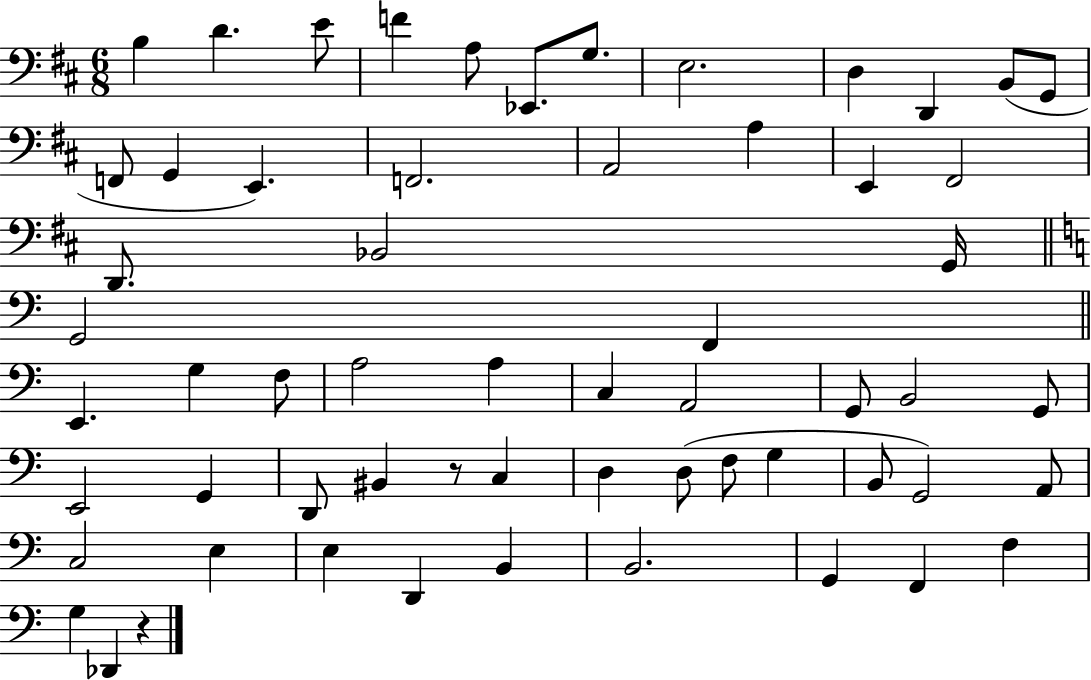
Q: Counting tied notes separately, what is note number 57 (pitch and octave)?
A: G3